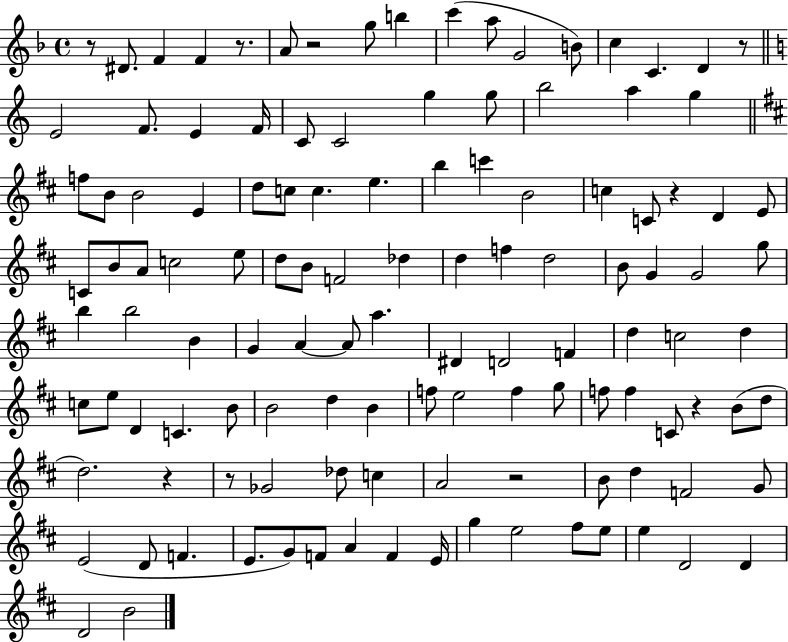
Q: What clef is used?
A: treble